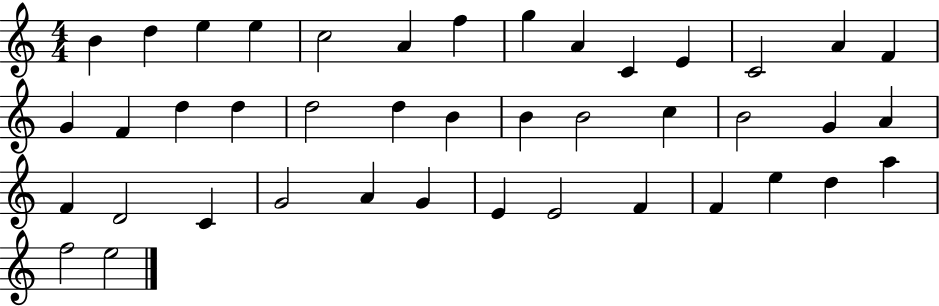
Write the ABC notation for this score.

X:1
T:
M:4/4
L:1/8
K:C
B2 d2 e2 e2 | c4 A2 f2 | g2 A2 C2 E2 | C4 A2 F2 |
G2 F2 d2 d2 | d4 d2 B2 | B2 B4 c2 | B4 G2 A2 |
F2 D4 C2 | G4 A2 G2 | E2 E4 F2 | F2 e2 d2 a2 |
f4 e4 |]